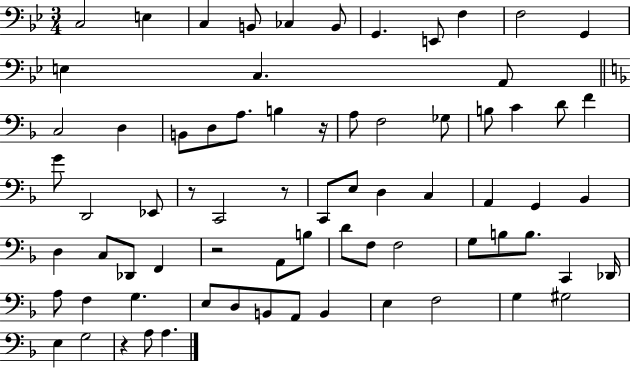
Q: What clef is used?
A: bass